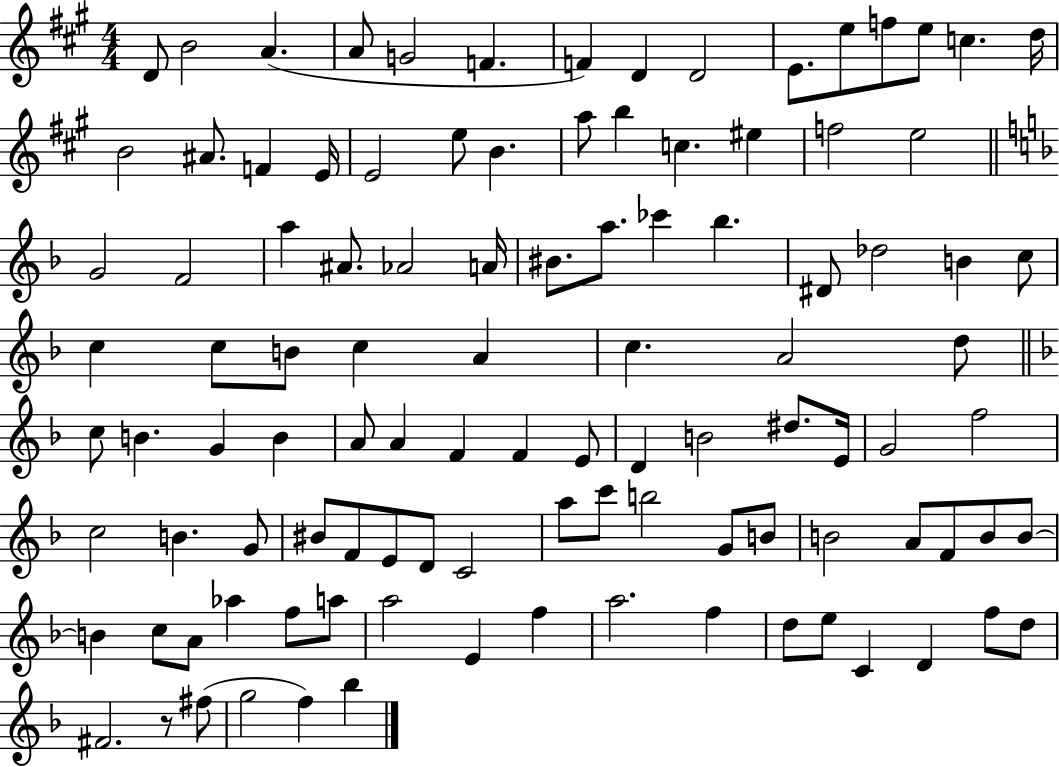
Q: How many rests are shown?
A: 1